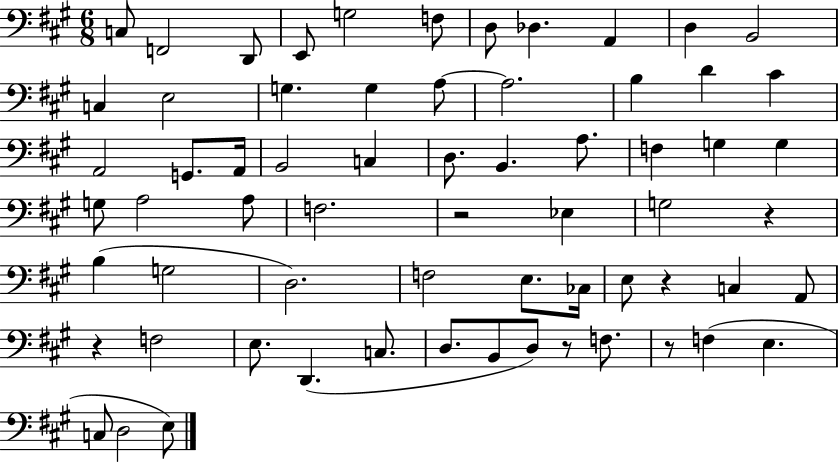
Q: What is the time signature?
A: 6/8